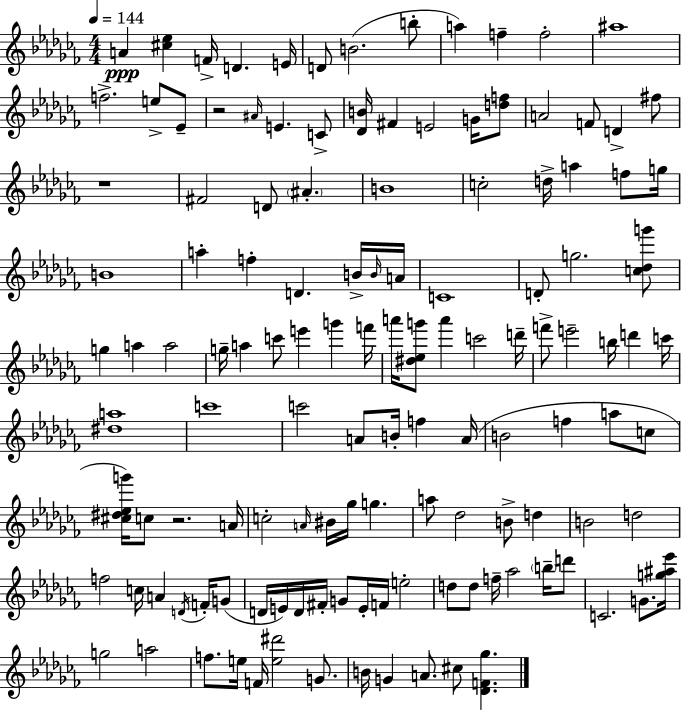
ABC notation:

X:1
T:
M:4/4
L:1/8
Q:1/4=144
K:Abm
!ppp!=A2 [^ce]2 !accent!=F/2 =D3 =E/2 | =D (=B6 .=b | =a2) !tenuto!=f2 .=f4 | ^a8 |
!accent!=f6 !accent!=e !tenuto!_E | z4 {^A/2} =E3 !accent!=C | [D=B]/2 ^F2 =E4 =G/2 [=d=f] | =A4 =F !accent!=D2 ^f |
z8 | ^F4 =D .^A3 | =B8 | .=c4 !accent!=d/2 =a2 =f =g/2 |
=B8 | .=a2 .=f2 =D3 !accent!=B/2 {=B/2} =A/2 | =C8 | .=D =g6 [=c_d=g'] |
=g2 =a2 =a4 | !tenuto!=g/2 =a2 =c' =e'2 =g'2 =f'/2 | =a'/2 [^de=g'] =a'2 =c'4 !tenuto!=d'/2 | !accent!=f' !tenuto!=e'4 =b/2 =d'2 =c'/2 |
[^d=a]8 | =c'8 | =c'4 =A .=B/2 =f2 (=A/2 | =B4 =f2 =a =c |
[^c^de=g']/2) =c z6 =A/2 | .=c4 {=A/2} ^B/2 g/2 =g3 | =a d4 !accent!=B =d2 | =B4 =d4 |
=f4 =c/2 =A2 {/=D/2} .=F/2 (=G | =D/2 =E/2) =D/2 .^F/2 =G .=E/2 =F/2 .=e4 | =d =d !tenuto!=f/2 a4 !tenuto!=b/2 =d' | =C6 =G3/2 [=g^ae']/2 |
=g4 =a4 | =f3/2 =e/2 =F/2 [=e^d']4 =G3/2 | =B/2 =G2 =A3/2 ^c [D=F_g]3 |]